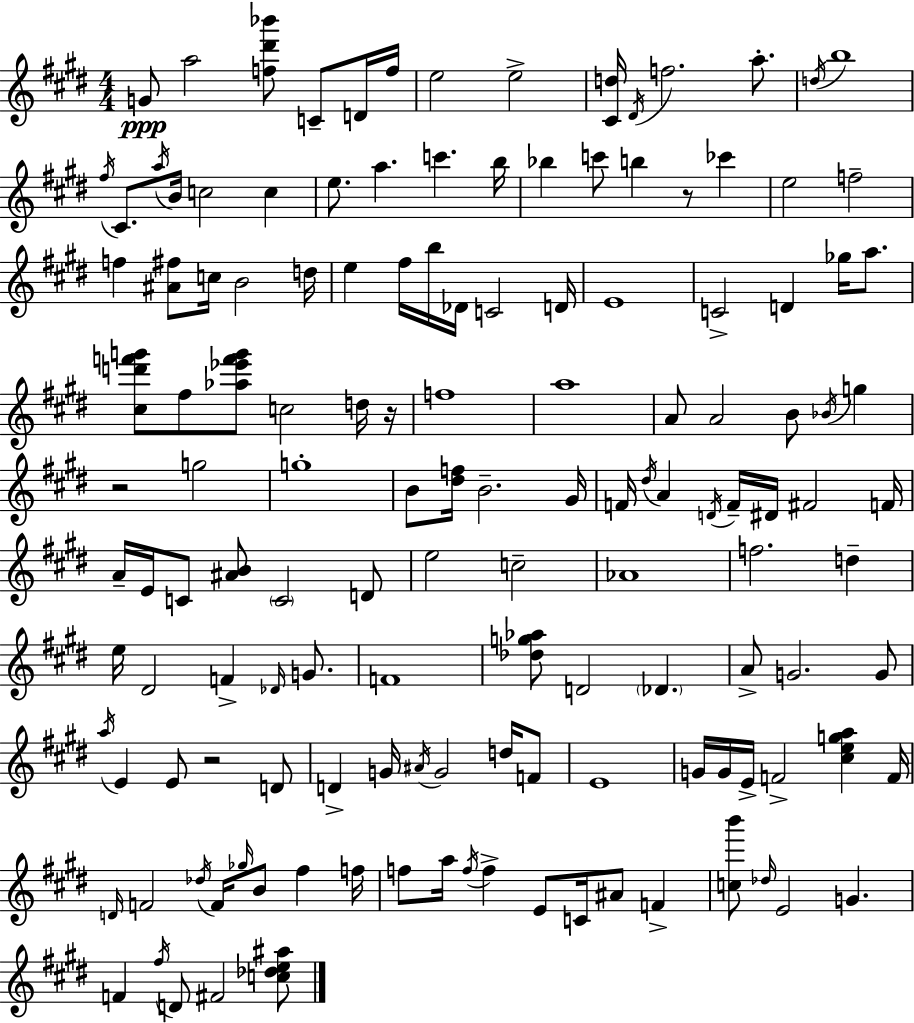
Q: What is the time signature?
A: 4/4